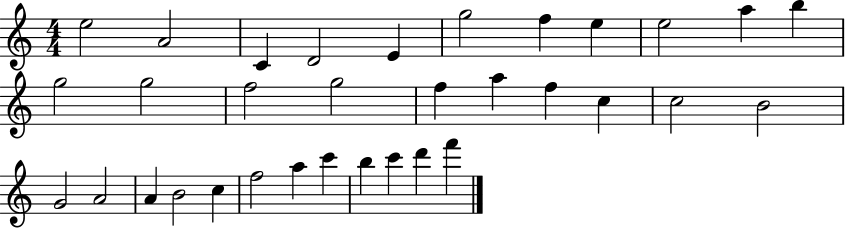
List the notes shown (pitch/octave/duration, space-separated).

E5/h A4/h C4/q D4/h E4/q G5/h F5/q E5/q E5/h A5/q B5/q G5/h G5/h F5/h G5/h F5/q A5/q F5/q C5/q C5/h B4/h G4/h A4/h A4/q B4/h C5/q F5/h A5/q C6/q B5/q C6/q D6/q F6/q